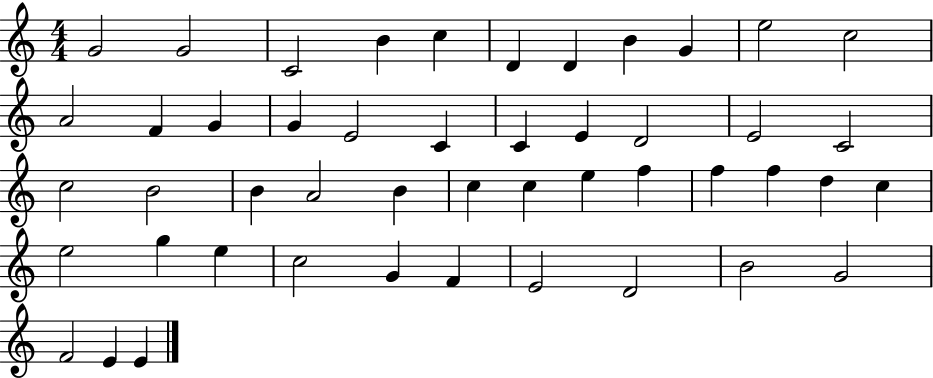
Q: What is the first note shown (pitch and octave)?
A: G4